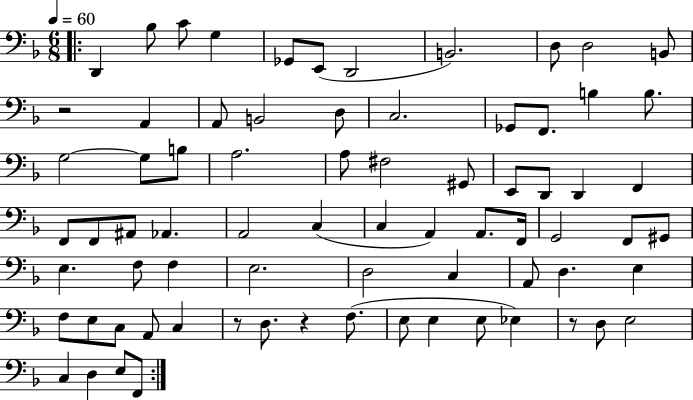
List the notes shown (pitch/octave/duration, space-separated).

D2/q Bb3/e C4/e G3/q Gb2/e E2/e D2/h B2/h. D3/e D3/h B2/e R/h A2/q A2/e B2/h D3/e C3/h. Gb2/e F2/e. B3/q B3/e. G3/h G3/e B3/e A3/h. A3/e F#3/h G#2/e E2/e D2/e D2/q F2/q F2/e F2/e A#2/e Ab2/q. A2/h C3/q C3/q A2/q A2/e. F2/s G2/h F2/e G#2/e E3/q. F3/e F3/q E3/h. D3/h C3/q A2/e D3/q. E3/q F3/e E3/e C3/e A2/e C3/q R/e D3/e. R/q F3/e. E3/e E3/q E3/e Eb3/q R/e D3/e E3/h C3/q D3/q E3/e F2/e